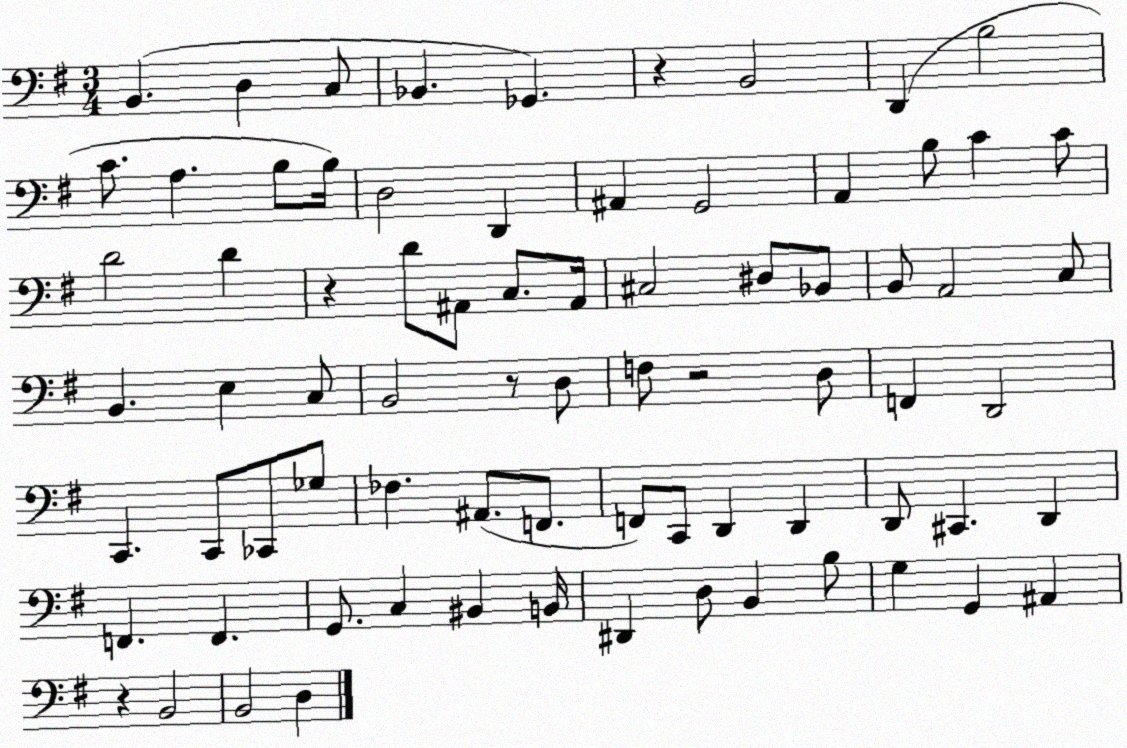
X:1
T:
M:3/4
L:1/8
K:G clef=bass
(B,,3 D,2 C, | _B,,3 _G,,3) | z2 B,,4 | (D,,2 B,4 |
C3/2 A,3 B, B,/2) | D,4 D,,2 | ^A,,2 G,,4 | A,,2 B, C2 C |
D4 D2 | z2 D ^A,, C,3/2 ^A,,/2 | ^C,4 ^D, _B,, | B,, A,,4 C, |
B,,3 E,2 C, | B,,4 z D, | =F, z4 D, | =F,,2 D,,4 |
C,,3 C,, _C,, _G, | _F,3 (^A,,3/2 =F,,3/2 | =F,,) C,, D,,2 D,,2 | D,, ^C,,3 D,,2 |
=F,,3 =F,,3 | G,,3/2 C,2 ^B,,2 =B,,/2 | ^D,,2 =D, B,,2 B, | G,2 G,,2 ^A,,2 |
z2 B,,4 | B,,4 D,2 |]